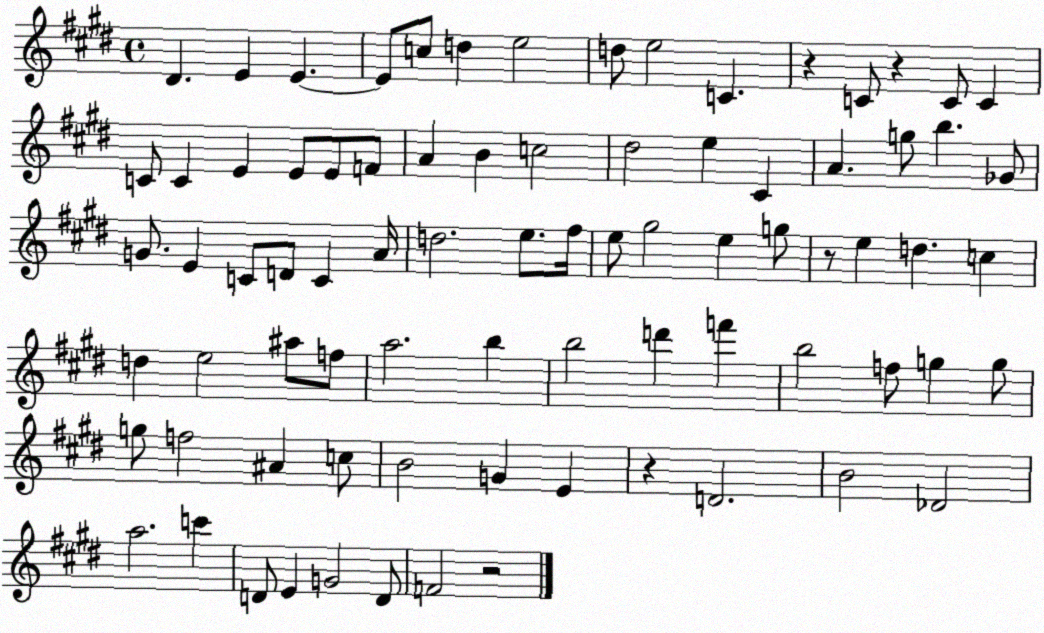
X:1
T:
M:C
L:1/8
K:E
D3 E2 E3- | E =c =d2 e4 | =d e4 =C3 | z2 =C z2 =C =C2 |
=C =C2 E2 E E =F | A2 B2 =c4 | d4 e2 C2 | A3 =g b3 _G |
=G3/2 E2 =C =D =C2 A/2 | =d6 e3/2 f/2 | e g4 e2 =g | z e2 =d3 =c2 |
=d2 e4 ^a =f | a6 b2 | b4 =d'2 =f'2 | b4 =f =g2 =g |
=g =f4 ^A2 =c | B4 =G2 E2 | z2 =D6 | B4 _D4 |
a6 =c'2 | =D E2 =G4 =D | =F4 z4 |]